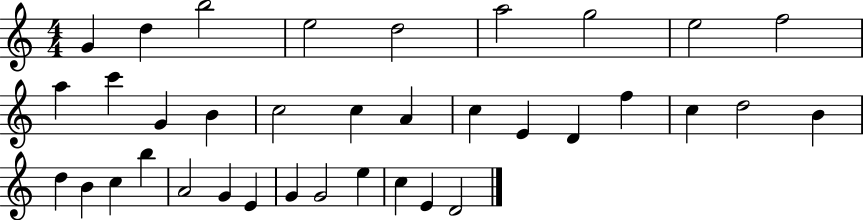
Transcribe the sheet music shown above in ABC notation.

X:1
T:
M:4/4
L:1/8
K:C
G2 d2 b4 | e4 d4 | a4 g4 | e4 f4 |
a2 c'2 G2 B2 | c4 c2 A2 | c2 E2 D2 f2 | c2 d4 B2 |
d2 B2 c2 b2 | A4 G2 E2 | G2 G4 e2 | c2 E2 D4 |]